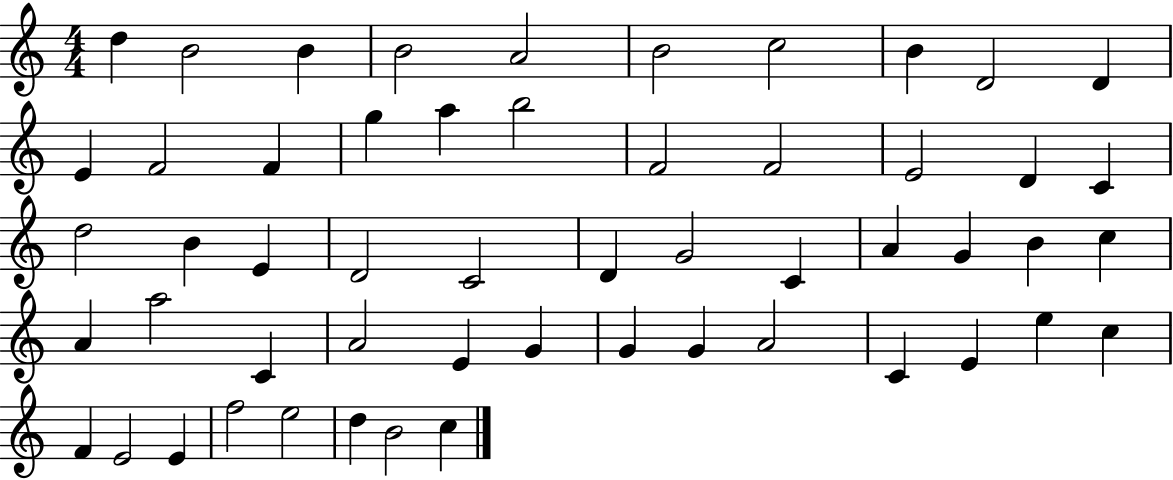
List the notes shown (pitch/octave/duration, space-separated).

D5/q B4/h B4/q B4/h A4/h B4/h C5/h B4/q D4/h D4/q E4/q F4/h F4/q G5/q A5/q B5/h F4/h F4/h E4/h D4/q C4/q D5/h B4/q E4/q D4/h C4/h D4/q G4/h C4/q A4/q G4/q B4/q C5/q A4/q A5/h C4/q A4/h E4/q G4/q G4/q G4/q A4/h C4/q E4/q E5/q C5/q F4/q E4/h E4/q F5/h E5/h D5/q B4/h C5/q